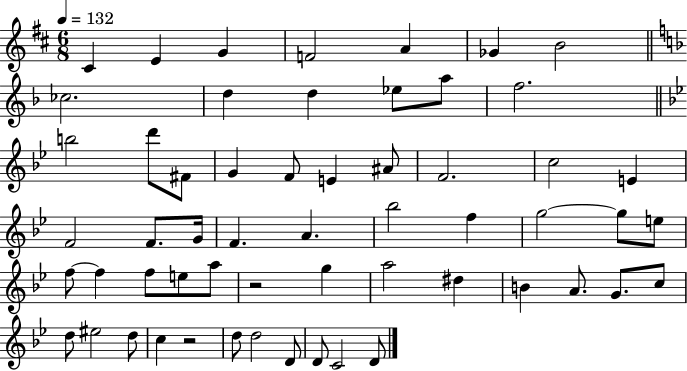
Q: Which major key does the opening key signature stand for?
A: D major